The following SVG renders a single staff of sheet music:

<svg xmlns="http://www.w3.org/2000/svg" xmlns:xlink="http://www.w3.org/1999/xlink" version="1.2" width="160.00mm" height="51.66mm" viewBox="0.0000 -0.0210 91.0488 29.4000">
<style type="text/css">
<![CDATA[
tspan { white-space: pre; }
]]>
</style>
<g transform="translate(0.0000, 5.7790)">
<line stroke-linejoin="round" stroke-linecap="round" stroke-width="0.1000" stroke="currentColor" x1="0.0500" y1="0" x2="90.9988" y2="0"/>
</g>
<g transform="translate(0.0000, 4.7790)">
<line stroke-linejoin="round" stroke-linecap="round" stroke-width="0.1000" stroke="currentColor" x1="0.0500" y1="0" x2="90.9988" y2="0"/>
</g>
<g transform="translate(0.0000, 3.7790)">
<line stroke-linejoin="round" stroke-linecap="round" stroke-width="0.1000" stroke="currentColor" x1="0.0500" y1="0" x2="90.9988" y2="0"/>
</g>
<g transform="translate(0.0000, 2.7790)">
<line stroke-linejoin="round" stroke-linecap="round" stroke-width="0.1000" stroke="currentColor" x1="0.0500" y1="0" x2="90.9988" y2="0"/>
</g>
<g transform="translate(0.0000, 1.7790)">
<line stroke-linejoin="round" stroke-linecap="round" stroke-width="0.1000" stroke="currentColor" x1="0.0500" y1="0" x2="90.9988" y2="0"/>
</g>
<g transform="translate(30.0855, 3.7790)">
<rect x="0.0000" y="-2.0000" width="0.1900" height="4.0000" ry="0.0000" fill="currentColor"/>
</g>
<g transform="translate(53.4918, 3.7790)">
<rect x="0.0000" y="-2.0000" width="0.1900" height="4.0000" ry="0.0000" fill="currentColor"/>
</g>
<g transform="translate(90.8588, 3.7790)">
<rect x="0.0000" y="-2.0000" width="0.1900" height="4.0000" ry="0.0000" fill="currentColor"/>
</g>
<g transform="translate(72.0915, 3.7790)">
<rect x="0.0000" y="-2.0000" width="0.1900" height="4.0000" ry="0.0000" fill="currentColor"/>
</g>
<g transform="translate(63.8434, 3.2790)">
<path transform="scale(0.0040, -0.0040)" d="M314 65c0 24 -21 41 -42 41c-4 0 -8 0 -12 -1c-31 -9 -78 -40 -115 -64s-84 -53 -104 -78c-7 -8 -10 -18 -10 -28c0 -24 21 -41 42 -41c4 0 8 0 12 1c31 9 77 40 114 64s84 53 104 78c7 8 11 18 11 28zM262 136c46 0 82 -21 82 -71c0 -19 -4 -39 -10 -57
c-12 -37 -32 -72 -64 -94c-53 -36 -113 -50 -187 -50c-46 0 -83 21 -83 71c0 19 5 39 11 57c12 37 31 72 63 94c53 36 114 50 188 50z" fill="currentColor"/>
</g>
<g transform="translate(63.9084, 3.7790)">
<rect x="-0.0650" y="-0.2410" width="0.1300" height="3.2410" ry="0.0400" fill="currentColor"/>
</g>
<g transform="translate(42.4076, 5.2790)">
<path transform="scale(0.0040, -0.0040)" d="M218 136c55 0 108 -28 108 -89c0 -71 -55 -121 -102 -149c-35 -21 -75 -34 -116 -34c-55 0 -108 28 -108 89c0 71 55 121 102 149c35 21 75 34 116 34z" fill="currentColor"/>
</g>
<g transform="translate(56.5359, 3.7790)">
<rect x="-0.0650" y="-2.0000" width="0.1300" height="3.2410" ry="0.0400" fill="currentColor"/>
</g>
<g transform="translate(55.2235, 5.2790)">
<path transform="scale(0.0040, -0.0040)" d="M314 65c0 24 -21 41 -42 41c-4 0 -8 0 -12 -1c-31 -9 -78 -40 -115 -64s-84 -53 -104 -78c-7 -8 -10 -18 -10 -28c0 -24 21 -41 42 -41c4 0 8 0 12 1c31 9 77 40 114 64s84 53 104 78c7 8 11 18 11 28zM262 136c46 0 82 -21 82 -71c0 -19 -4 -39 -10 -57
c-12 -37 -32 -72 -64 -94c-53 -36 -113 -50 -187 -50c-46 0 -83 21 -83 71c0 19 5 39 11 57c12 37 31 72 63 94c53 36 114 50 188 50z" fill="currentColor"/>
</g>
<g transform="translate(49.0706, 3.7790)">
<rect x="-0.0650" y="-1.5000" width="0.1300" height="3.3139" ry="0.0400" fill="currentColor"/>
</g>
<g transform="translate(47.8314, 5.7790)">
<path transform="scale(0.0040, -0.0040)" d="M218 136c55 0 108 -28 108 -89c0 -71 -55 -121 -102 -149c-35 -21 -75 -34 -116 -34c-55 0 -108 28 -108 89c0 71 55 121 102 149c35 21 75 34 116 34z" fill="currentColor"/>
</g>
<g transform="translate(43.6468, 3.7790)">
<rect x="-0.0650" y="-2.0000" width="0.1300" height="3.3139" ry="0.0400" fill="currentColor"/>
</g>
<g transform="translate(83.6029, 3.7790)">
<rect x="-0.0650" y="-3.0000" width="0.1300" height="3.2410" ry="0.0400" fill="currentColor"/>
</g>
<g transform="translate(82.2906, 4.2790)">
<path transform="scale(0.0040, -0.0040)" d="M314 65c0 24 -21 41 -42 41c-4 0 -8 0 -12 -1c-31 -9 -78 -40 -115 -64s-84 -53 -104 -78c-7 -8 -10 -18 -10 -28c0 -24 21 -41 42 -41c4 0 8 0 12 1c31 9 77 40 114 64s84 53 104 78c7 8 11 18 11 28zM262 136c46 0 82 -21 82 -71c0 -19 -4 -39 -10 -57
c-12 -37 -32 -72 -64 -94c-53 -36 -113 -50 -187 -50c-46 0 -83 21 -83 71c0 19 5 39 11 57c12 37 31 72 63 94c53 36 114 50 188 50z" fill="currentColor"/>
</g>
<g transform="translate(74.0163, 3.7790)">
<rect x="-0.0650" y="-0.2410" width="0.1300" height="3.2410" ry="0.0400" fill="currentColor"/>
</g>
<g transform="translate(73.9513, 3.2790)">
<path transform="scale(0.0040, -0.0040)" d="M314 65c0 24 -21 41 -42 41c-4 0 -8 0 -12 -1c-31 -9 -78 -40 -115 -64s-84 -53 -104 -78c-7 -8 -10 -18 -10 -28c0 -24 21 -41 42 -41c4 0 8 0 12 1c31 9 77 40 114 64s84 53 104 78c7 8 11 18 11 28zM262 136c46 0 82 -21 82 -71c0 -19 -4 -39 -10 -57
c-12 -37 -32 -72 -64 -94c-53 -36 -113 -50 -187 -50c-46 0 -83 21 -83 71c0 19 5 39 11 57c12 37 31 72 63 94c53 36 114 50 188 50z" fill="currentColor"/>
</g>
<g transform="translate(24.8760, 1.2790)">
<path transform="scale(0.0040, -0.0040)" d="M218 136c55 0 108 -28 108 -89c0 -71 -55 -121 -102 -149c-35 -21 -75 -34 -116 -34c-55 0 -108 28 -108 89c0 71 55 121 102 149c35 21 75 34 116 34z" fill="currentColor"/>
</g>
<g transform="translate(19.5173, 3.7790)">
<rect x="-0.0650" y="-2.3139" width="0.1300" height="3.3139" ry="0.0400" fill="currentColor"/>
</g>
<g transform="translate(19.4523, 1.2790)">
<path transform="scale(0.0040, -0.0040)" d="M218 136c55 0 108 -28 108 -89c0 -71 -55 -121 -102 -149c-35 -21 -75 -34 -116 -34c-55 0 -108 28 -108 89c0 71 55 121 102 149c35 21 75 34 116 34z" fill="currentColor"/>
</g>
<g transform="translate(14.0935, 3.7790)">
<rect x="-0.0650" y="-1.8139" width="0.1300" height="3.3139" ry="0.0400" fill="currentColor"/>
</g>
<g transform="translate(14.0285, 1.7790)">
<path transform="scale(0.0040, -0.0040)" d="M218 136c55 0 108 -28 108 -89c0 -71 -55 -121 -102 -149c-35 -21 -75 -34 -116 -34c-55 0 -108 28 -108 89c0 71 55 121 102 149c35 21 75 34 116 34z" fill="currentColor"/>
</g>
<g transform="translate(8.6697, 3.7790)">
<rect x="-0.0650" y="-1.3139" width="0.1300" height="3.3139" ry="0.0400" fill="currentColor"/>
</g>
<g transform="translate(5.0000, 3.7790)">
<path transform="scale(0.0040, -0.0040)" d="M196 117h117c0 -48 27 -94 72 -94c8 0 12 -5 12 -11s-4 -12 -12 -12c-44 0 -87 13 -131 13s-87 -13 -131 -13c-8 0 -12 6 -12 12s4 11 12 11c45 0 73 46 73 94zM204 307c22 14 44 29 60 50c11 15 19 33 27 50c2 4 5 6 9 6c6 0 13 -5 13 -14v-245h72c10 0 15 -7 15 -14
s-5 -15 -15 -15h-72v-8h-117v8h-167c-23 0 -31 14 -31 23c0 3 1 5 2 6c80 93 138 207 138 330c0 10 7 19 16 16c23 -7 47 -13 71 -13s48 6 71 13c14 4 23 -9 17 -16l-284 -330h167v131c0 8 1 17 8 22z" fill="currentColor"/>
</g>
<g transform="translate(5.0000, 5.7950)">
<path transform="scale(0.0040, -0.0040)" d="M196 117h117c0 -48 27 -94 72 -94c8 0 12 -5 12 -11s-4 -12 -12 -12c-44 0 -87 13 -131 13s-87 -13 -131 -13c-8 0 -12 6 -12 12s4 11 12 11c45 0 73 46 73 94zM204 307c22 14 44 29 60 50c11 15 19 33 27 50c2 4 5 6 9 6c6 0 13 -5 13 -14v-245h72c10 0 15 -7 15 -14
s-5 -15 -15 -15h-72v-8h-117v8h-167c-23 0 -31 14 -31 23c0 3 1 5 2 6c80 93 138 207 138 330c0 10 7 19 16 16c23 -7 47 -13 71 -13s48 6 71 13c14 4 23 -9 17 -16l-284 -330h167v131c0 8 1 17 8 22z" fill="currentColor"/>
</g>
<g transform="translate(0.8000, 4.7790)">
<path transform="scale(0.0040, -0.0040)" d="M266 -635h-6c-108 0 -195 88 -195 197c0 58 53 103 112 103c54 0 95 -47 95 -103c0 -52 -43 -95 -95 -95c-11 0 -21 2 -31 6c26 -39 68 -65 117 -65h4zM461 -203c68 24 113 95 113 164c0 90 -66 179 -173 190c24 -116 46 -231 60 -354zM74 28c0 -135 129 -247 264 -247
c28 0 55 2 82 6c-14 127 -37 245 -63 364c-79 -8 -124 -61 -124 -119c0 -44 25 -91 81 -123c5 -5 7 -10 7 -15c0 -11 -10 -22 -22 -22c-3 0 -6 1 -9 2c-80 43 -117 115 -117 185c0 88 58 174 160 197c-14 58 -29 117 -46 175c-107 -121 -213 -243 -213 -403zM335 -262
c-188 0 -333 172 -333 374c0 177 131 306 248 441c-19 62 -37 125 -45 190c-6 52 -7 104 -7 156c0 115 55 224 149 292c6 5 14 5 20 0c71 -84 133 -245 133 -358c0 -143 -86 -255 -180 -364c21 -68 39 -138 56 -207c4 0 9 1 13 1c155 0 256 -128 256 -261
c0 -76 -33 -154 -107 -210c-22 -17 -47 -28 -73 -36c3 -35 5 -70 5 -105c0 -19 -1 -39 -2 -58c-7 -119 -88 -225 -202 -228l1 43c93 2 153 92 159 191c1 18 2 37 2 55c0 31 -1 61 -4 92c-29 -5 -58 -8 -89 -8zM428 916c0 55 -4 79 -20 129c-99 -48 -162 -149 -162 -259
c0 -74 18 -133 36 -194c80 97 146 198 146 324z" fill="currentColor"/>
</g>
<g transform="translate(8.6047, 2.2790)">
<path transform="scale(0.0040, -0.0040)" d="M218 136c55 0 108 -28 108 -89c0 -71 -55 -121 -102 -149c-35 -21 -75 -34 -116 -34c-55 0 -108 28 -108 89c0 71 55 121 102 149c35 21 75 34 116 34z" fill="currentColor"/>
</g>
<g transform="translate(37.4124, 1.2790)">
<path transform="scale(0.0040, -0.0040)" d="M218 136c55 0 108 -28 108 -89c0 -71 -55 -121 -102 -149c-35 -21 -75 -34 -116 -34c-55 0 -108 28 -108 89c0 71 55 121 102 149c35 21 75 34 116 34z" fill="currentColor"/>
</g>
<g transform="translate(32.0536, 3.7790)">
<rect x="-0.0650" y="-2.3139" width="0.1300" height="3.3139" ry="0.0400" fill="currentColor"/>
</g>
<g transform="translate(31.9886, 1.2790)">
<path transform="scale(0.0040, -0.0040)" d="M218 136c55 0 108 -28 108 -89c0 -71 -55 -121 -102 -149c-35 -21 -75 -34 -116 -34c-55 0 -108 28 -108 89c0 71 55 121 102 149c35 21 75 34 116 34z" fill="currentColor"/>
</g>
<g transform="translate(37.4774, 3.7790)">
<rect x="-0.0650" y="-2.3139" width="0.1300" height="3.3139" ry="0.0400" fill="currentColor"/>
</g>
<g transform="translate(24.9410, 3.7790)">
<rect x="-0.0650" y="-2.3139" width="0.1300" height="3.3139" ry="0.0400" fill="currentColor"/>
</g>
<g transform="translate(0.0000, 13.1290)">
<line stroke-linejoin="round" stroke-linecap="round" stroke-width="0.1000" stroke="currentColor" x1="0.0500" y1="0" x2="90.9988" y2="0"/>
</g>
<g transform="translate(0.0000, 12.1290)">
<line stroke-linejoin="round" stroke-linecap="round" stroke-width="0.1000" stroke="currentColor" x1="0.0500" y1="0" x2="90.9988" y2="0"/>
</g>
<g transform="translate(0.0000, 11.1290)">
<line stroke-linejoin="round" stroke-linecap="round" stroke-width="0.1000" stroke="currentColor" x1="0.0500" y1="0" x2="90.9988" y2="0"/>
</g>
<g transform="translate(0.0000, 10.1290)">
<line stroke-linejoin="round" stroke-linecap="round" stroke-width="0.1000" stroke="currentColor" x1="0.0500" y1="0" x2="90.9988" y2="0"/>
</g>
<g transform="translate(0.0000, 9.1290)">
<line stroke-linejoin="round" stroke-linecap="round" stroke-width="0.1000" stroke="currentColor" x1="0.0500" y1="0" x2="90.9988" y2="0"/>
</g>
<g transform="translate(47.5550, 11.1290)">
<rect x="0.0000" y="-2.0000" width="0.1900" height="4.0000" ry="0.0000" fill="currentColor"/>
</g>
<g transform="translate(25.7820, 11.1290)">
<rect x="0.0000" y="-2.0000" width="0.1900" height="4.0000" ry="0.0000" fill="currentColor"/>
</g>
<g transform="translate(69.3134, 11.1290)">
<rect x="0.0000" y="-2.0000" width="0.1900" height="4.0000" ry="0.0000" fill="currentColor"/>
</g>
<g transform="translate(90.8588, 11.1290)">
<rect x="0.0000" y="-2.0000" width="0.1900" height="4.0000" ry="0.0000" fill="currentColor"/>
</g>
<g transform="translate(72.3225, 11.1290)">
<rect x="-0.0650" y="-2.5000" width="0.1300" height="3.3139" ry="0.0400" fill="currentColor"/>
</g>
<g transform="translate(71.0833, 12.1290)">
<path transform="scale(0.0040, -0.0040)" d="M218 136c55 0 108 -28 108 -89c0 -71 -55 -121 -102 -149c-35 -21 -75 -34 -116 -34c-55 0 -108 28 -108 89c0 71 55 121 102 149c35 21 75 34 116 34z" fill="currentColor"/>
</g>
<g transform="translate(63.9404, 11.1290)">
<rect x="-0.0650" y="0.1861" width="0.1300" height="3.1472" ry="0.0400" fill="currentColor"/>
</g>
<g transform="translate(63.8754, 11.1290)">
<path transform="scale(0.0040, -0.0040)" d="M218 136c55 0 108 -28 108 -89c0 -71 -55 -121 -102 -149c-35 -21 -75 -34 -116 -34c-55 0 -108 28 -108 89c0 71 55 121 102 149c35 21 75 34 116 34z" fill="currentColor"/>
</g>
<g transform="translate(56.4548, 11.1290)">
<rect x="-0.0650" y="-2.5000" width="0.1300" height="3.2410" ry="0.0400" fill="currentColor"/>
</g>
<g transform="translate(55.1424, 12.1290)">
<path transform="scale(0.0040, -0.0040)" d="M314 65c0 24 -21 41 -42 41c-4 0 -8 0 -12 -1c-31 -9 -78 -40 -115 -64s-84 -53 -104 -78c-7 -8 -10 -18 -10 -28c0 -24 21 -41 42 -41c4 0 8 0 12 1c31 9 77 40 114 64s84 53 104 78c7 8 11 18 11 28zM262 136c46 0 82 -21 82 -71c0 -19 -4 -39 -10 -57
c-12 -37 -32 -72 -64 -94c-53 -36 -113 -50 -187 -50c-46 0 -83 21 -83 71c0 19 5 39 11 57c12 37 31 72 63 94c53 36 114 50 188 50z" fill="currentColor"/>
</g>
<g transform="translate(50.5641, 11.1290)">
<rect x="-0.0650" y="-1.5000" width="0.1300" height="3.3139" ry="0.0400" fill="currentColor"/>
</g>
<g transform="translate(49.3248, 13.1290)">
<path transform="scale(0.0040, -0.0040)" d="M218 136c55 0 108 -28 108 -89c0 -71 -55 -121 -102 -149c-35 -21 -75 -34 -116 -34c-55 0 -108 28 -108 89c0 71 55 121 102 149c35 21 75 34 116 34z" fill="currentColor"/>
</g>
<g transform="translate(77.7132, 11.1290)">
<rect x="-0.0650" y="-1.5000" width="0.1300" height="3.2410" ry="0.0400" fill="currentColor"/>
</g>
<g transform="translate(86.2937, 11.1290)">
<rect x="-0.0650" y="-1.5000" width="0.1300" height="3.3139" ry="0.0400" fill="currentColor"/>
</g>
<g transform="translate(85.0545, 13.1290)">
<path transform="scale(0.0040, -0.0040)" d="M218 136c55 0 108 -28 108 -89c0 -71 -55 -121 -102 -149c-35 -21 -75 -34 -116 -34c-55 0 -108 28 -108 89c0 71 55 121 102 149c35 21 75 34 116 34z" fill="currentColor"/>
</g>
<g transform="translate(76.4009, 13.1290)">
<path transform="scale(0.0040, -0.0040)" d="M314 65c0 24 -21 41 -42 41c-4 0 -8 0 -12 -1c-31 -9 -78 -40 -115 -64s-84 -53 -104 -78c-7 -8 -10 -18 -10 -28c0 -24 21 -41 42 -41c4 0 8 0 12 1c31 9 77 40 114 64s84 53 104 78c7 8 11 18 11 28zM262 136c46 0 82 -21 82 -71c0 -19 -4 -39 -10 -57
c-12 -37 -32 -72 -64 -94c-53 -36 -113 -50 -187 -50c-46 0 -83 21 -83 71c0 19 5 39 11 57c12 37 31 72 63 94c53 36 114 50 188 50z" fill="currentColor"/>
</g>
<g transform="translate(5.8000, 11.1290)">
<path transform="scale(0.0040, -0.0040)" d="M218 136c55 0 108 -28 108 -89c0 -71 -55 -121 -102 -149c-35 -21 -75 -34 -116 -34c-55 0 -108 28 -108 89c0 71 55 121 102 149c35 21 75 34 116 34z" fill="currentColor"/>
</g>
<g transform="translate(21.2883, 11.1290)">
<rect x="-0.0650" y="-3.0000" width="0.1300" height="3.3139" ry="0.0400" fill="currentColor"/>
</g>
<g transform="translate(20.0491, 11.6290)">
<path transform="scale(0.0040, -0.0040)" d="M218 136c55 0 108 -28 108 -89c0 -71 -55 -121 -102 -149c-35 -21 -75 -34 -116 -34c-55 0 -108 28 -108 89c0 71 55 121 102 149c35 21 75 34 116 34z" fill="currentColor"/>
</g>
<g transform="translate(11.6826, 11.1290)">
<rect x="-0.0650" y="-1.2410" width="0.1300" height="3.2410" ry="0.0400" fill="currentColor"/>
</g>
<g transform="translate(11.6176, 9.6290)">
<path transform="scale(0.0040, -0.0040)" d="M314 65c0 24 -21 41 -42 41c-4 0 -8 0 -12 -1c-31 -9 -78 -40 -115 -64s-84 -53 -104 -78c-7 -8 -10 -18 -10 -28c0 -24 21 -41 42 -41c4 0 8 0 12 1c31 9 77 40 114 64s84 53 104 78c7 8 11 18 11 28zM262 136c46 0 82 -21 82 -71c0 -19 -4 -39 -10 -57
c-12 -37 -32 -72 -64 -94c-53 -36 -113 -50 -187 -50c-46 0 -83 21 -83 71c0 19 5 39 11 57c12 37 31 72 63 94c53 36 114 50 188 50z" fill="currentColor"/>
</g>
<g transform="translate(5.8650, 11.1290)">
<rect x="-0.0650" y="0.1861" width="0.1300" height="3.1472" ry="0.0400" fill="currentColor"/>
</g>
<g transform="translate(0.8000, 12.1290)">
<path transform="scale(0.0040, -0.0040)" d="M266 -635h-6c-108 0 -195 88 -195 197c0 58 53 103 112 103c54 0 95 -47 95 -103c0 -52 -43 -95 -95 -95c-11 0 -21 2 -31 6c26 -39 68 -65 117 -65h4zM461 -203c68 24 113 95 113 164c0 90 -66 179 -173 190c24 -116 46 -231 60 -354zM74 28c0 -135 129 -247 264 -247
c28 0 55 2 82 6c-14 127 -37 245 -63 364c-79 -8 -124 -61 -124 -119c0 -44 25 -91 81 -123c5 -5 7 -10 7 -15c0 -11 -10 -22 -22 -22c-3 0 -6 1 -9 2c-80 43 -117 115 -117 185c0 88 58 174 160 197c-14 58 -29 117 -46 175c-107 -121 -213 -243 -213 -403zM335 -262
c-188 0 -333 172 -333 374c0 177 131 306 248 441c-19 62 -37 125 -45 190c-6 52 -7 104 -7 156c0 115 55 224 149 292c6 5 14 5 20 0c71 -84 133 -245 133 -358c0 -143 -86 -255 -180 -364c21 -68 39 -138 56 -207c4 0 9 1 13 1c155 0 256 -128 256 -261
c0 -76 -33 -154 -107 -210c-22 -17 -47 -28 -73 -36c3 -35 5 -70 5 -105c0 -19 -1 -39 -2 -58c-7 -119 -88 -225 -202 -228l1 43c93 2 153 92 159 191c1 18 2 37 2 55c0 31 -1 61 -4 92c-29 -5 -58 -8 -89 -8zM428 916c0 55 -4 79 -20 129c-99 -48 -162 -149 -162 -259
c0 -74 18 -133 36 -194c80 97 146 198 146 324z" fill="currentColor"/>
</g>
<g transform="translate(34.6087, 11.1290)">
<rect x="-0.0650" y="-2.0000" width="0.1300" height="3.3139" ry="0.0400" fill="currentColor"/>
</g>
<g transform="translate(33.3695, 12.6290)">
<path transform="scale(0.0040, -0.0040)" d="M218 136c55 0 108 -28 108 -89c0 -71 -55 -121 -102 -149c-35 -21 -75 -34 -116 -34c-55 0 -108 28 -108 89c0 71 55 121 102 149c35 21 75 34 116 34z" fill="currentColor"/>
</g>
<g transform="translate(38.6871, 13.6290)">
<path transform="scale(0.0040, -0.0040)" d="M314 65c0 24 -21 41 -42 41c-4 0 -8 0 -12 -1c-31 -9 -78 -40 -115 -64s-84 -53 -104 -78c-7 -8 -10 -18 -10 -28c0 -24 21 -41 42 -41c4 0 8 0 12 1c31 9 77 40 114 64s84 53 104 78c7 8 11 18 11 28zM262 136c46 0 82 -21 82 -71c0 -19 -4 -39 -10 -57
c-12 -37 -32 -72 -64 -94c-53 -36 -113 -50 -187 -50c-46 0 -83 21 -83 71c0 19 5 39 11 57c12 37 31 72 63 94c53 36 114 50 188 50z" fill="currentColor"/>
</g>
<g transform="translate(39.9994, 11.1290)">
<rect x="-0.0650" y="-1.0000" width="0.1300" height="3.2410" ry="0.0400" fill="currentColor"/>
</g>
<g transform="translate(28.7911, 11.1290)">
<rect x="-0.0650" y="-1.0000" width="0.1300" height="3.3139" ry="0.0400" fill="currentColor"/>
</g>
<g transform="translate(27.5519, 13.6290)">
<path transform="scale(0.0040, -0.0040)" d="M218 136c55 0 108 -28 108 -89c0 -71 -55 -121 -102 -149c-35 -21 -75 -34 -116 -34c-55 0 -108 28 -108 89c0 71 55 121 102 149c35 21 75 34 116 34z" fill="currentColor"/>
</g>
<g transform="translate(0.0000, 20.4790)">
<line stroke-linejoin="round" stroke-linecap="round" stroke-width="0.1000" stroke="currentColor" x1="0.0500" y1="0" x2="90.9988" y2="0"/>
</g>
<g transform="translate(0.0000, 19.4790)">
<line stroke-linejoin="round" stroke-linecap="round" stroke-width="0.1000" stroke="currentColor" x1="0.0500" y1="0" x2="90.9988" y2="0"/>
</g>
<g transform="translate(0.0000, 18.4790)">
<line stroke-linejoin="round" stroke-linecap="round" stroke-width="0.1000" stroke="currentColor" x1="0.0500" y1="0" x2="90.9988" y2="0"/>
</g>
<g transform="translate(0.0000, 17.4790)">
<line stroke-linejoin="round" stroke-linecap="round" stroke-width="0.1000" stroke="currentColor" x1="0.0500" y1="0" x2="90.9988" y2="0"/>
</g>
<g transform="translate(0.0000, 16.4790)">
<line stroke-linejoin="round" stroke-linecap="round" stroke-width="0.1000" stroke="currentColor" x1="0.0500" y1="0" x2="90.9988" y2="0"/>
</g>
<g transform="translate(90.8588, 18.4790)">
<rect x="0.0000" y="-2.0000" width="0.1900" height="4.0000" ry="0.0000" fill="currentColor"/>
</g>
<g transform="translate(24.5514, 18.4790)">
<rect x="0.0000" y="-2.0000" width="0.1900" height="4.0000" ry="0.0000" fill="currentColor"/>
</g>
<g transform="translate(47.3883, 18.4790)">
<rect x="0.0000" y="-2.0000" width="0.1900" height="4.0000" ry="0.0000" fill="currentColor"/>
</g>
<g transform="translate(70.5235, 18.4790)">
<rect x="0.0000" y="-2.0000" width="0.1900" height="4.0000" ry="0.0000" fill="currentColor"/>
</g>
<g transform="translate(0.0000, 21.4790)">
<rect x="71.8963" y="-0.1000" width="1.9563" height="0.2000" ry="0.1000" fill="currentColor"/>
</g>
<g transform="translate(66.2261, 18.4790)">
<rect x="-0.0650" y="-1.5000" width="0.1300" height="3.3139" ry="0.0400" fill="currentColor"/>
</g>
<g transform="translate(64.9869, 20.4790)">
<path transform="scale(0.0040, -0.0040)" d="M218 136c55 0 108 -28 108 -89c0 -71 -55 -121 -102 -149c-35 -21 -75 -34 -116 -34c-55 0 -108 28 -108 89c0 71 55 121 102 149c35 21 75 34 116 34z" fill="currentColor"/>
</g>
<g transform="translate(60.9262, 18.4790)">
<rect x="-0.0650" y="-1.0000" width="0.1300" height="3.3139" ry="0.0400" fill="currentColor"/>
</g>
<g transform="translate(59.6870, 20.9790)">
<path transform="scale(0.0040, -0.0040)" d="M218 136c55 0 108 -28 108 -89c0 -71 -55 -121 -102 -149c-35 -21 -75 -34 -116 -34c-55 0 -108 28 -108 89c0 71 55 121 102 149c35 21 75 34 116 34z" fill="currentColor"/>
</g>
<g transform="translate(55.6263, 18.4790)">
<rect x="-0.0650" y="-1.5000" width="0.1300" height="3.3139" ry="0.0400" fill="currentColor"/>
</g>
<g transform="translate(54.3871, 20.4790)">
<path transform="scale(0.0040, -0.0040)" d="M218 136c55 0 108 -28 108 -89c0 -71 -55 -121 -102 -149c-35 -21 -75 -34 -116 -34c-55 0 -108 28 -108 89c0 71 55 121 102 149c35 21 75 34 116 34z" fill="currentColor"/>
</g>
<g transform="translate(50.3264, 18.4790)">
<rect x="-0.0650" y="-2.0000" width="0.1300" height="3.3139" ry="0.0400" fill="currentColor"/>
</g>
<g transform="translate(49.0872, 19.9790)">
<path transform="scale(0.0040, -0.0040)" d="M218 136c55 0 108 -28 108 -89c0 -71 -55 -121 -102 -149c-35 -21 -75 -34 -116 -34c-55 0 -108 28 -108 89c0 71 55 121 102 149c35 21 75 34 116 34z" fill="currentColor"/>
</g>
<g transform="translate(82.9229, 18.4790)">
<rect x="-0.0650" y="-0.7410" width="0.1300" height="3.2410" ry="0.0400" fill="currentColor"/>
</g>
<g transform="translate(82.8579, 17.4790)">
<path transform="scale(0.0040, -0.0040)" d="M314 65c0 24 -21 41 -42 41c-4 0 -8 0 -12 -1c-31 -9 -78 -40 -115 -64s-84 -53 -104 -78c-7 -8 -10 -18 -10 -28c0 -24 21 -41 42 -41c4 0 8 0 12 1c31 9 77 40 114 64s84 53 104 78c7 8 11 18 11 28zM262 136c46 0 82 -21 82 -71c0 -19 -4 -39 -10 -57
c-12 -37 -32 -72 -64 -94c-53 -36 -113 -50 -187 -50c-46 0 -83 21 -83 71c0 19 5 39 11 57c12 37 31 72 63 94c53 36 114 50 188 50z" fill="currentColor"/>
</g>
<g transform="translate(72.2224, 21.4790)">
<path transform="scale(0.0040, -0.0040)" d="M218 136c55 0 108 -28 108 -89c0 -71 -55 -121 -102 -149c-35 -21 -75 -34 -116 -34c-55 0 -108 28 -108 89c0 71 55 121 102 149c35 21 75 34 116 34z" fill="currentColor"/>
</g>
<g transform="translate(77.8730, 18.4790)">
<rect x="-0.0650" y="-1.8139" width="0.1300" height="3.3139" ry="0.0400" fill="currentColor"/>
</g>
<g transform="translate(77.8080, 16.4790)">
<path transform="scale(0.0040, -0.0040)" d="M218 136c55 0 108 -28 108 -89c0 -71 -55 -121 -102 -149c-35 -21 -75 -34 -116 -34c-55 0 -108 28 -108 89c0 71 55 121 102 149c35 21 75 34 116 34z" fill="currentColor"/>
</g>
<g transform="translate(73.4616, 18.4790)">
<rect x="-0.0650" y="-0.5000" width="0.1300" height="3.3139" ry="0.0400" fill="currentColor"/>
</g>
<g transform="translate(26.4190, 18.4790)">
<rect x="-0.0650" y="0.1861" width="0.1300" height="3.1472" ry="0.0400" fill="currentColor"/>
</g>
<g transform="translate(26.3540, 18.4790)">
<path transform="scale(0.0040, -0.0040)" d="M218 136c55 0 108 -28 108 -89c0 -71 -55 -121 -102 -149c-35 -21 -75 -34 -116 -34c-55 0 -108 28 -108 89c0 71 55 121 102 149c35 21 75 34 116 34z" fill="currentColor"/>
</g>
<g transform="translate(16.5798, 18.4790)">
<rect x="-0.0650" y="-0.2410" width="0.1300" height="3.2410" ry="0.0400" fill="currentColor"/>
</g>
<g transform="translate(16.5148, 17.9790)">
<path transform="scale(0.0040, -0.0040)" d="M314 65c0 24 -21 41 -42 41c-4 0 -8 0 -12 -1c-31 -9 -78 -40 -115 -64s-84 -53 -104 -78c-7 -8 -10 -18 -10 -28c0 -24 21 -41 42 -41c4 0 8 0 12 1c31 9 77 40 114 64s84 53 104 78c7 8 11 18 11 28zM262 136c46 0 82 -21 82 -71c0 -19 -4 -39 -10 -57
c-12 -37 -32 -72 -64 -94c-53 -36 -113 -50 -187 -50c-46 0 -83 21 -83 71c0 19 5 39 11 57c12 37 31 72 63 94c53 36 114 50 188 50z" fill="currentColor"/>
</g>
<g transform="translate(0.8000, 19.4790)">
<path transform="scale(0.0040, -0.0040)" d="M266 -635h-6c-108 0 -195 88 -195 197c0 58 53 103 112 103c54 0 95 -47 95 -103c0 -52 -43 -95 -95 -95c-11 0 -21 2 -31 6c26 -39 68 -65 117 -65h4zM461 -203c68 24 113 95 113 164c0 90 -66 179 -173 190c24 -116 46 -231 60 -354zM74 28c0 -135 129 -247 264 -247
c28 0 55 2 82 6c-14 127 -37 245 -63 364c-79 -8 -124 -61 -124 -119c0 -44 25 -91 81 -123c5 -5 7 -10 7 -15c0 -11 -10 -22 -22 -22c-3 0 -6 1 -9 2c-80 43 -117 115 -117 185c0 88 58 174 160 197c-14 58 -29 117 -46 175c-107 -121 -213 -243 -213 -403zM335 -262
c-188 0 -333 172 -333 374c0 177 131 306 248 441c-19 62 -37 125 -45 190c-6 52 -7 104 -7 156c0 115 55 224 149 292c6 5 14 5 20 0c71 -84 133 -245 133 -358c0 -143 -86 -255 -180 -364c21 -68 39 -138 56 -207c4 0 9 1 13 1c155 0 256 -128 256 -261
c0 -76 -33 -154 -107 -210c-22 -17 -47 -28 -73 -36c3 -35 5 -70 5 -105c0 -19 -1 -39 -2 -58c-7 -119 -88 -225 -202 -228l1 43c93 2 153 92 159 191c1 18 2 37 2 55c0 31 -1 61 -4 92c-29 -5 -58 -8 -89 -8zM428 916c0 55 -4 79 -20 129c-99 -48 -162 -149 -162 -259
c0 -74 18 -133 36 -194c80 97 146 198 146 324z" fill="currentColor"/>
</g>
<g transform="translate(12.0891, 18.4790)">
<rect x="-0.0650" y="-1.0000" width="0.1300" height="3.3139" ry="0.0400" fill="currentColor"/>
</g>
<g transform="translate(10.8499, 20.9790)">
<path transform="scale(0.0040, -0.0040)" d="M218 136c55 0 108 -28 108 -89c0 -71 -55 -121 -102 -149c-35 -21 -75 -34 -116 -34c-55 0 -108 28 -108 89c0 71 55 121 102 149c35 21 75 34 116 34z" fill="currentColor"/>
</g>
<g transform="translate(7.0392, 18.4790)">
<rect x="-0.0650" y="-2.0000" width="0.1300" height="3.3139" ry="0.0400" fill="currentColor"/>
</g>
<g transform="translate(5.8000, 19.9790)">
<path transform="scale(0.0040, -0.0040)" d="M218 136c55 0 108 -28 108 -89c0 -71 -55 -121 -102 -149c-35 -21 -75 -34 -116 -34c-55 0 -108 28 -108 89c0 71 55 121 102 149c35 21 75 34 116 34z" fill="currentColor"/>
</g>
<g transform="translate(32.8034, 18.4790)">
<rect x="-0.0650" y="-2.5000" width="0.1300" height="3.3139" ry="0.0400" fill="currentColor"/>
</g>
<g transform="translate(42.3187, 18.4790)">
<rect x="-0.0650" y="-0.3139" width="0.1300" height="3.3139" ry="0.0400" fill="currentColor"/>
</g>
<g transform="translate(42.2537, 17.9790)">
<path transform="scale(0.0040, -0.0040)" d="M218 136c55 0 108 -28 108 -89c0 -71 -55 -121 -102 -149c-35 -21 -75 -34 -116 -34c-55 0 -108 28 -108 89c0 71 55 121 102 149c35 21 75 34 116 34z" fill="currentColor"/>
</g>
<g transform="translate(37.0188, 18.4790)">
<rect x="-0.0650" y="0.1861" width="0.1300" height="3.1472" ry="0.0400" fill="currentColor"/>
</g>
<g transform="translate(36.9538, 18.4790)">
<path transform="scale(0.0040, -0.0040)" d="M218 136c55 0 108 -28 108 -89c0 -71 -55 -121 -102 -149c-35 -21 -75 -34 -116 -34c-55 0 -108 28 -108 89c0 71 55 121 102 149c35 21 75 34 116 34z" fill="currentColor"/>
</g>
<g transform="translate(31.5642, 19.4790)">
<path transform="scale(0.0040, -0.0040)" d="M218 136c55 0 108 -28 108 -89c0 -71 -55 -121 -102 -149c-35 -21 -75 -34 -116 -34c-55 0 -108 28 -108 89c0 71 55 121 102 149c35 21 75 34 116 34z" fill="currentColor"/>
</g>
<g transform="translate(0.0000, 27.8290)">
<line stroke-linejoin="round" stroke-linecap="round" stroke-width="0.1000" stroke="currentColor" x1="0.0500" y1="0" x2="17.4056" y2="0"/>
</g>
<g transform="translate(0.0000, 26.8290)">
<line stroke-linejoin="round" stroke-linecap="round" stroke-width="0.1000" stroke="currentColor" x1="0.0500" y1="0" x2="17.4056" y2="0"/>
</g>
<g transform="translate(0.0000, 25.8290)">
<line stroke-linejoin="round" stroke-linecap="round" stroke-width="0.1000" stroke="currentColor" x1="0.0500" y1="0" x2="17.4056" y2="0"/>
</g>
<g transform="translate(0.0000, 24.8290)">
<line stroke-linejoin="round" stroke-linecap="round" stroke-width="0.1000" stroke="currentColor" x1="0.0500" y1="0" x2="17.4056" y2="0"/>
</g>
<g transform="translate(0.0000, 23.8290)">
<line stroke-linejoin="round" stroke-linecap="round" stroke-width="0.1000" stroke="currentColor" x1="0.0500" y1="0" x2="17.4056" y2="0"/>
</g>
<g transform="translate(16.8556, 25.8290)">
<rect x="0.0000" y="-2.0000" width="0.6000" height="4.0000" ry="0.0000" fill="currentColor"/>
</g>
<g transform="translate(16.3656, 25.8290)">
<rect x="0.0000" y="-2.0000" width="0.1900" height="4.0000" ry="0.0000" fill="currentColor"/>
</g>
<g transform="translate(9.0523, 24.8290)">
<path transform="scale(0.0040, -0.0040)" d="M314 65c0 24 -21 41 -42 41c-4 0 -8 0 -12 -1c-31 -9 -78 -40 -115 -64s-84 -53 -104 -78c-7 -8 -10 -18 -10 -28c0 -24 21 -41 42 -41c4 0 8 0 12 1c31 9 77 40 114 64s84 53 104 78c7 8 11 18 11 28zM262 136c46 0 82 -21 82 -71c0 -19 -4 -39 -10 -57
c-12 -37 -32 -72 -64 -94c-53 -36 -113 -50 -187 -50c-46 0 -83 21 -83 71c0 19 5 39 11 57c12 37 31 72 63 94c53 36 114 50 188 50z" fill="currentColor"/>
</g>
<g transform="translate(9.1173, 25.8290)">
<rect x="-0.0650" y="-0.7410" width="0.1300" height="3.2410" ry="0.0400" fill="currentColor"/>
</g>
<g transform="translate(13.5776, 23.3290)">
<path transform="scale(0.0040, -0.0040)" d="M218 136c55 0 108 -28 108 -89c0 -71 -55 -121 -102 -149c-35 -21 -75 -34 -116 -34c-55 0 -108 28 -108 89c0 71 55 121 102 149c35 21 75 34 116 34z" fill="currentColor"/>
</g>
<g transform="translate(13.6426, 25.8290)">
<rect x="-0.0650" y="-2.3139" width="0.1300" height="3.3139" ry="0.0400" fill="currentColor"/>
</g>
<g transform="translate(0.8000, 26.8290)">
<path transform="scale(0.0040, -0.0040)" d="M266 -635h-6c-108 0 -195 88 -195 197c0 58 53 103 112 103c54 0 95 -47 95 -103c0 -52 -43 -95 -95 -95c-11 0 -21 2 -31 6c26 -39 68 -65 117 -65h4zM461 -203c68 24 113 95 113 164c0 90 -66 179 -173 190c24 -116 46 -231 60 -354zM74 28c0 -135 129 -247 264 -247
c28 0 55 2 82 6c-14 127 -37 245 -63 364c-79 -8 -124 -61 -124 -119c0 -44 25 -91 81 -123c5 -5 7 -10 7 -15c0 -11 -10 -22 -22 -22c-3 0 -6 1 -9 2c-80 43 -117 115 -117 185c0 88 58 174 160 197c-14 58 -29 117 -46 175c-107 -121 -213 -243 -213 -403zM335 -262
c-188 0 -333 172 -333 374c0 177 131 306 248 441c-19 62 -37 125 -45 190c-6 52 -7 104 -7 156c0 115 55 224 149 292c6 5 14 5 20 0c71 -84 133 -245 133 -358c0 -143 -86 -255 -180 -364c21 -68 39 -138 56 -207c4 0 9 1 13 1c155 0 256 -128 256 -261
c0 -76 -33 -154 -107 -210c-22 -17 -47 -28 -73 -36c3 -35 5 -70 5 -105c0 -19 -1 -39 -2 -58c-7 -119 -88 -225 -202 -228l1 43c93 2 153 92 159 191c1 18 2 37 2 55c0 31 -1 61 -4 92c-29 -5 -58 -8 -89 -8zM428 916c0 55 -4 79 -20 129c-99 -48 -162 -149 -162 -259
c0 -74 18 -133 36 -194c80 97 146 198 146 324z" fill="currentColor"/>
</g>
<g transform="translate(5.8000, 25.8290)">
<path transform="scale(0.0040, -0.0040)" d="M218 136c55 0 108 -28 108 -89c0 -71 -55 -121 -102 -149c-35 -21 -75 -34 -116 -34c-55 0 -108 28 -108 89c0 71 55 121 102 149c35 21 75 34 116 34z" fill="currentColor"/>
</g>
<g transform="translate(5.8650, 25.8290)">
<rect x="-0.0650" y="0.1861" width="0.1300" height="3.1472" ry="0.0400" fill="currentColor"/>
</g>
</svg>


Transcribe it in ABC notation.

X:1
T:
M:4/4
L:1/8
K:C
e2 f2 g2 g2 | g2 g2 F2 E2 | F4 c4 | c4 A4 |
B2 e4 A2 | D2 F2 D4 | E2 G4 B2 | G2 E4 E2 |
F2 D2 c4 | B2 G2 B2 c2 | F2 E2 D2 E2 | C2 f2 d4 |
B2 d4 g2 |]